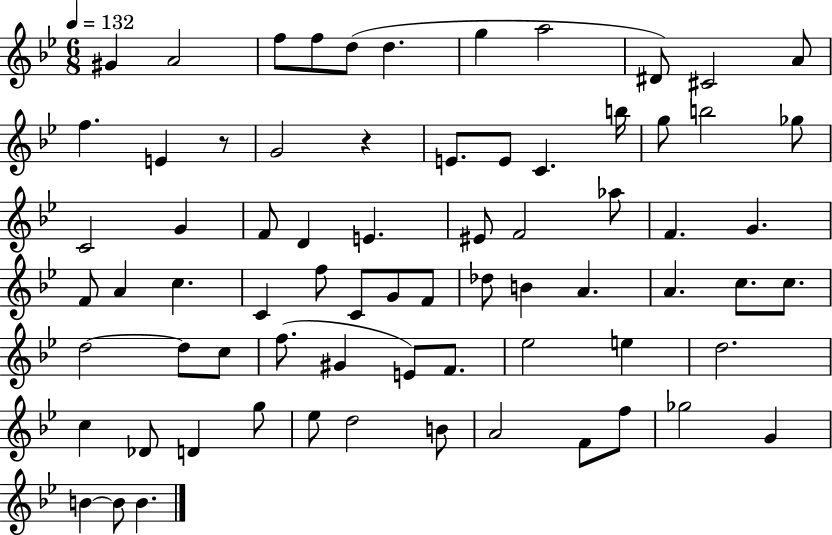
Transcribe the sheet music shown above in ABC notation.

X:1
T:
M:6/8
L:1/8
Q:1/4=132
K:Bb
^G2 A4 | f f (d d3 | g2 a4 | ^D) ^C4 A |
f3 =E2 z | G4 z2 | =E3/2 =E C3 =b/2 | g =b4 _g |
C4 G2 | F D2 =E3 | ^E F4 _a | F3 G3 |
F A2 c3 | C2 f C G F | _d =B2 A3 | A3 c3/2 c3/2 |
d4- d c | (f3/2 ^G2 =E) F3/2 | e4 =e2 | d6 |
c2 _D =D2 g | e d4 =B | A4 F f | _g4 =G2 |
=B2- =B =B3 |]